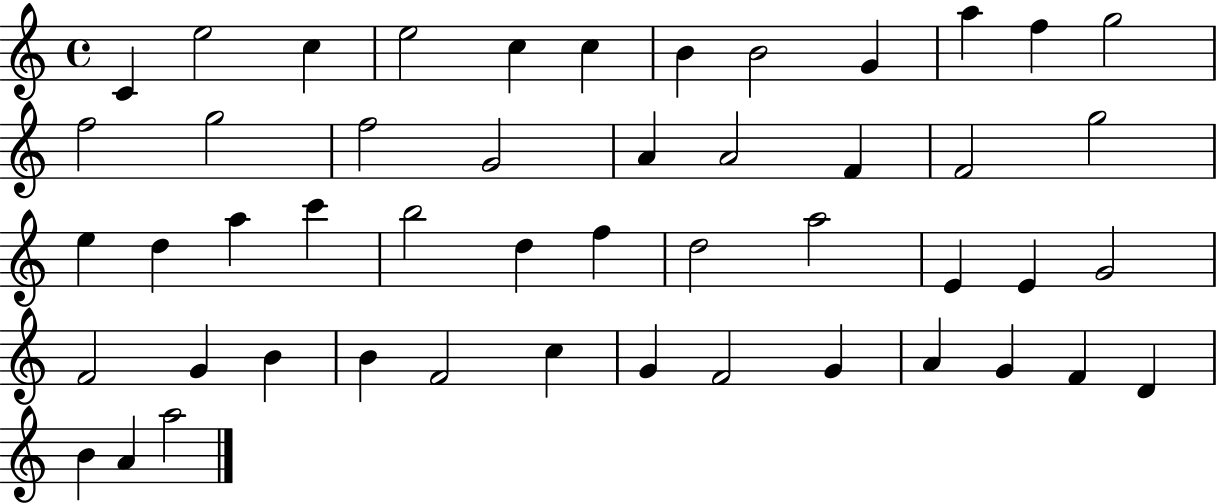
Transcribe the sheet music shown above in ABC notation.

X:1
T:
M:C
L:1/8
K:C
C2 e4 c2 | e4 c2 c2 | B2 B4 G2 | a2 f2 g4 |
f4 g4 | f4 G4 | A2 A4 F2 | F4 g4 |
e2 d2 a2 c'2 | b4 d2 f2 | d4 a4 | E2 E2 G4 |
F4 G2 B2 | B2 F4 c2 | G2 F4 G2 | A2 G2 F2 D2 |
B2 A2 a4 |]